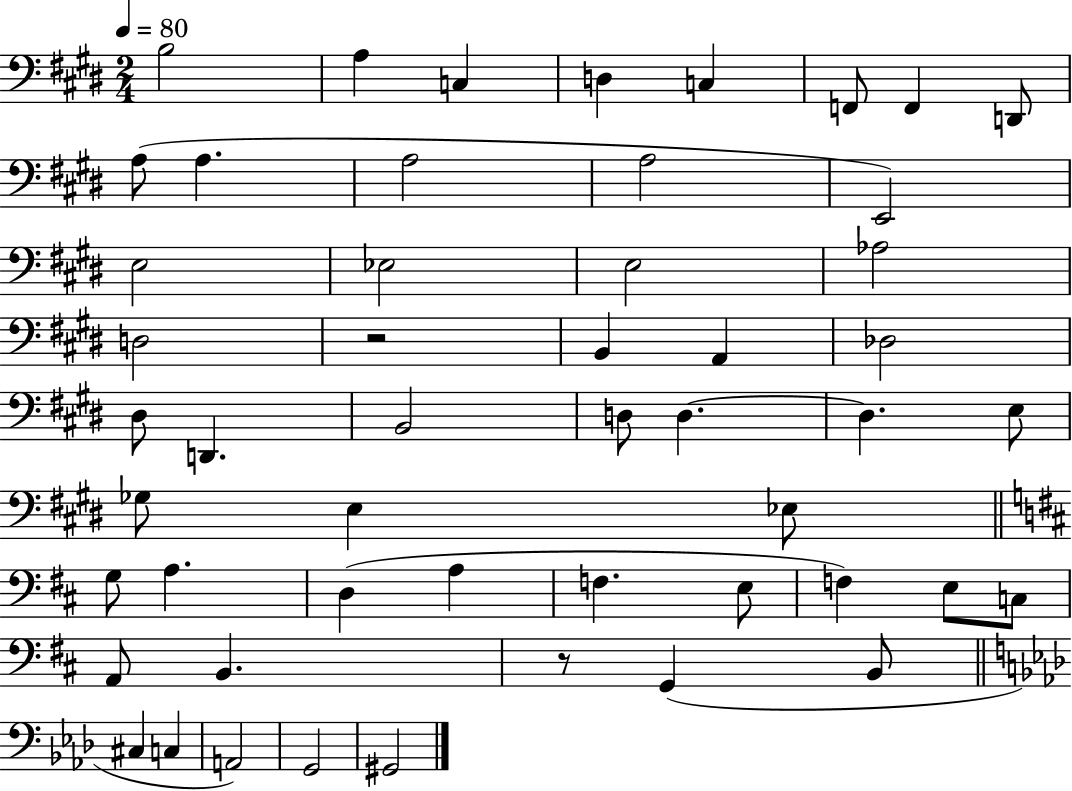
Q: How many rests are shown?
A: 2